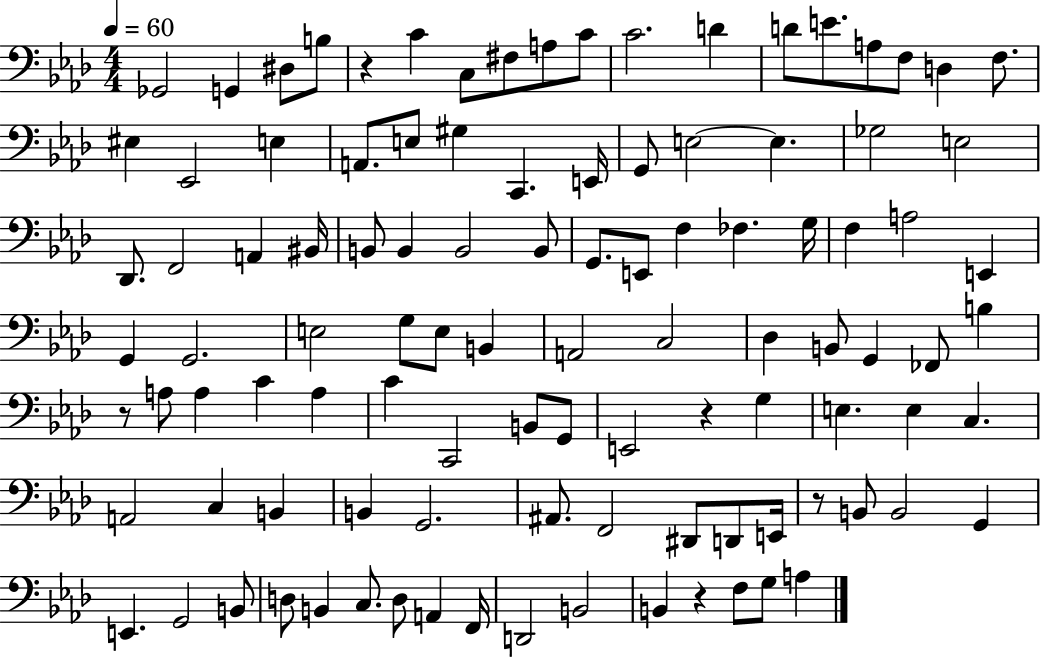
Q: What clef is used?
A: bass